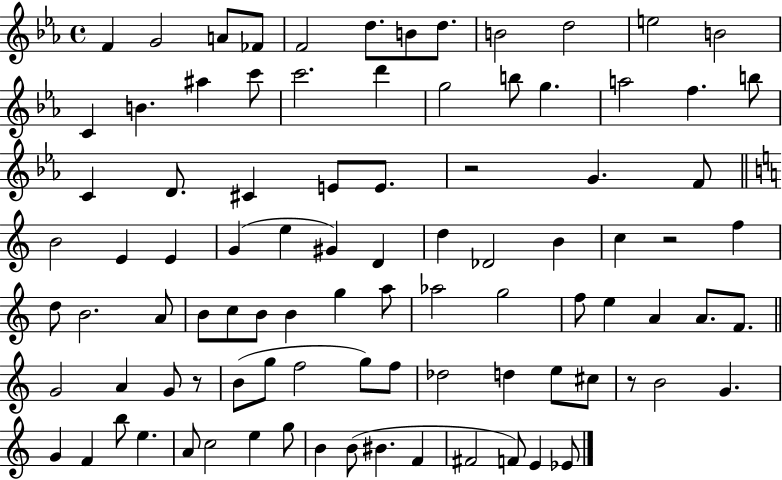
X:1
T:
M:C
L:1/8
K:Eb
F2 G4 =A _F | F4 d3/2 =B d3/2 | =B4 d4 | =e4 =B4 |
C2 =B3 ^a2 c' | c'6 d'2 | g4 =b g3 | =a4 f3 =b |
C2 D3/2 ^C2 =E =E3/2 | z4 G3 F ||
K:C
B4 E2 E2 | (G2 e2 ^G2) D2 | d2 _D4 B2 | c2 z4 f2 |
d B6 A | B c B B2 g2 a | _a4 g4 | f e2 A2 A3/2 F3/2 ||
K:C
G4 A2 G z | (B g f4 g) f | _d4 =d2 e ^c | z B4 G3 |
G2 F2 b e3 | A c4 e2 g | B2 (B ^B3 F2 | ^F4 =F) E2 _E |]